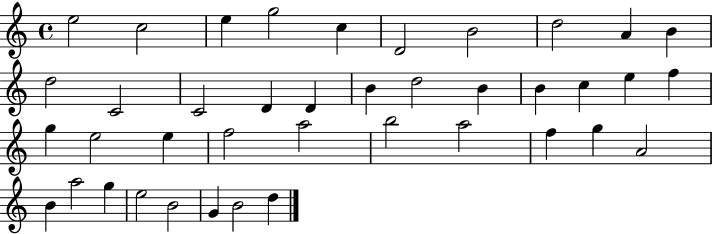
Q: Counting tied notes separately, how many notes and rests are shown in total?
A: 40